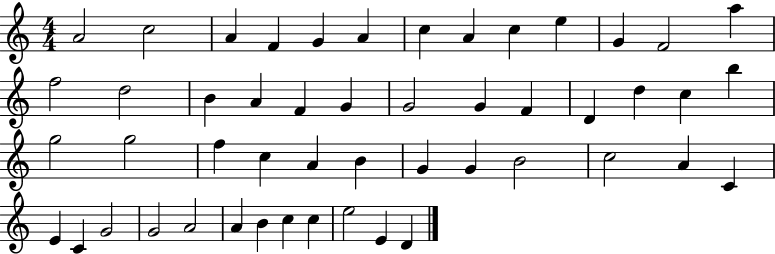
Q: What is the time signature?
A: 4/4